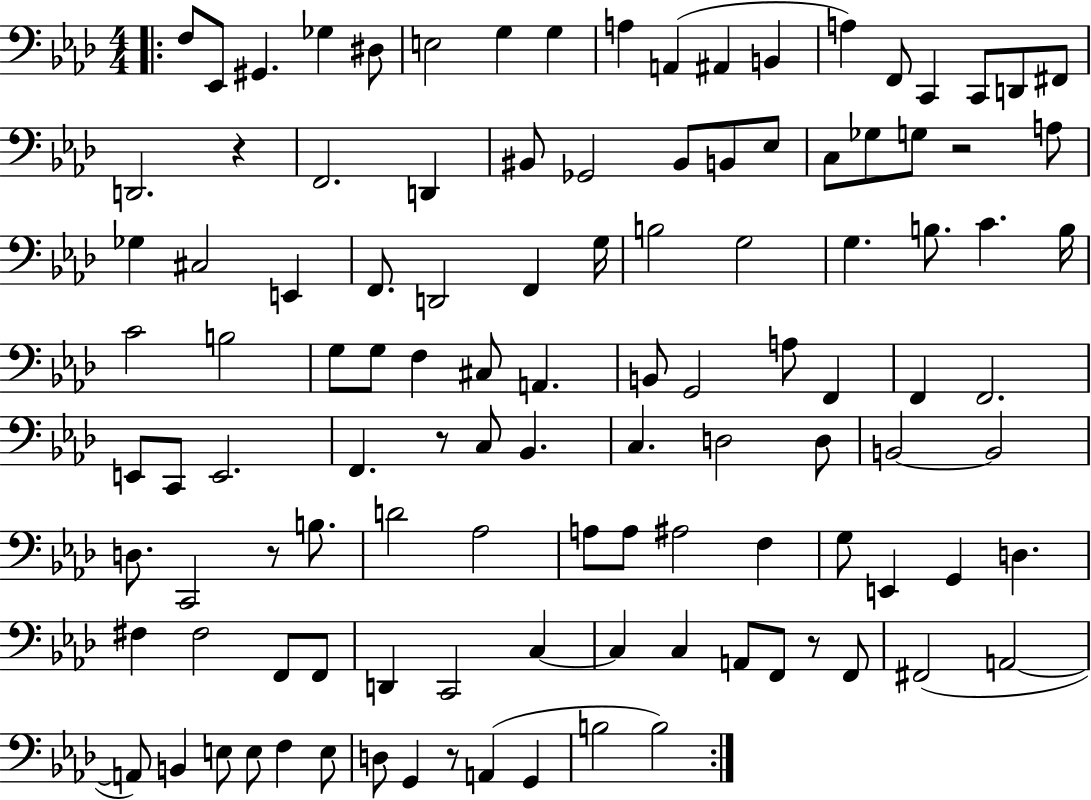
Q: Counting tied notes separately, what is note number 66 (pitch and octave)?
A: B2